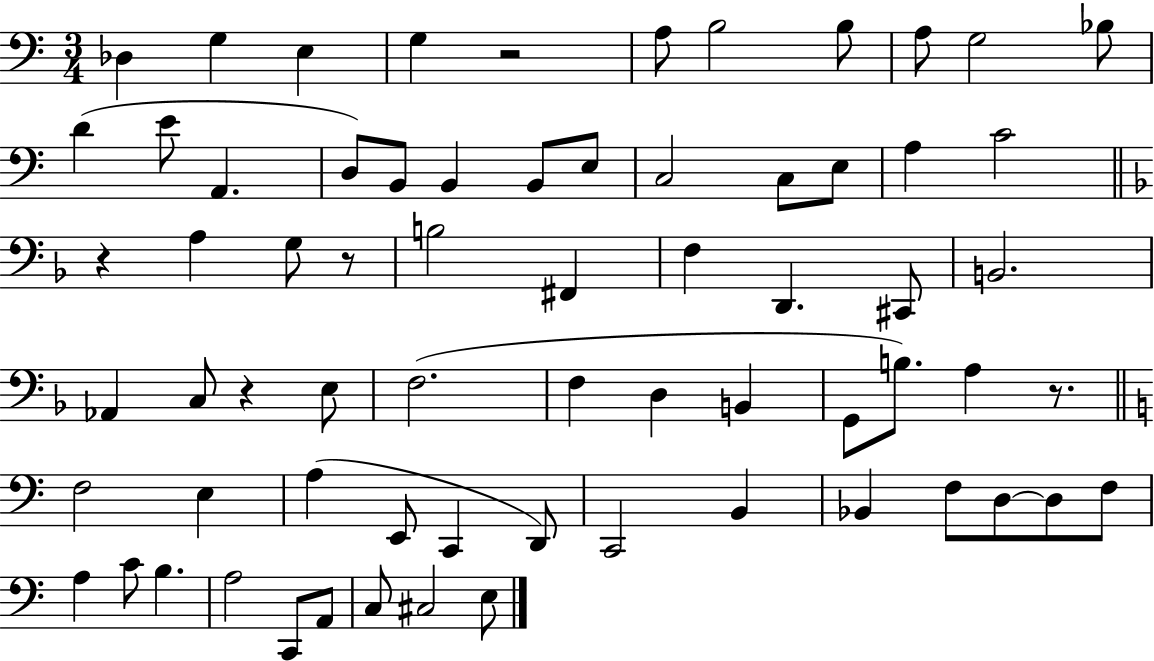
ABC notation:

X:1
T:
M:3/4
L:1/8
K:C clef=bass
_D,2 G,2 E,2 | G,2 z4 | A, B,4 B, | A, G,4 _B, |
(D2 E A,,3 | D,) B,, B,,2 B,, E, | C,4 C, E, | A,2 C4 ||
K:Dm clef=bass
z2 A,2 G, z | =B,4 ^F,,2 | F,2 D,,3 ^C,, | =B,,6 |
_A,,2 C, z2 E, | (F,6 | F,2 D,2 =B,,2 | G,, =B,3/2) A,2 z3/2 ||
K:C clef=bass
F,4 E,2 | (A,2 E,, C,,2 D,,) | C,,4 B,,2 | _B,,2 F, D,- D, F, |
A,2 C B,3 | A,4 C,, A,, | C, ^C,4 E, |]